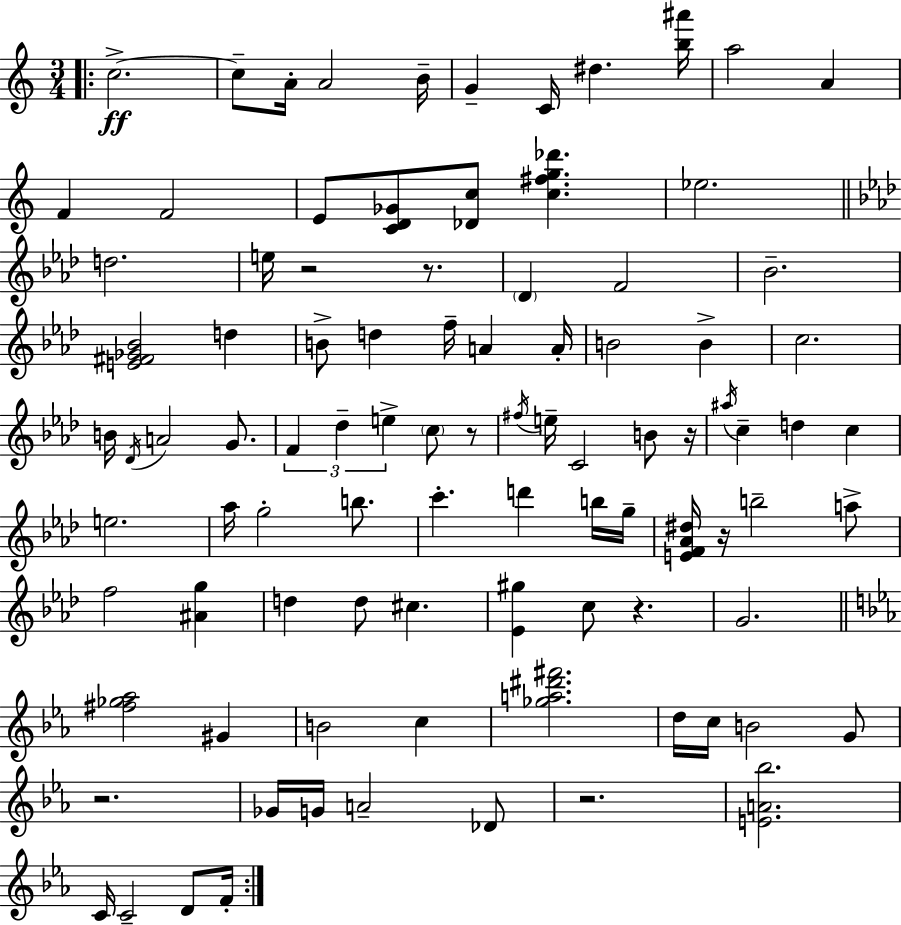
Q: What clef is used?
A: treble